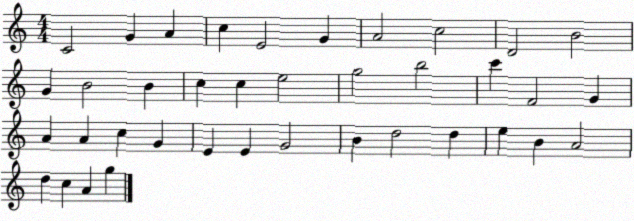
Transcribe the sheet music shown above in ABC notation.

X:1
T:
M:4/4
L:1/8
K:C
C4 G2 A2 | c2 E4 G2 | A4 c4 | D4 B4 |
G2 B4 B2 | c2 c2 e4 | g4 b4 | c'2 F4 G2 |
A2 A2 c2 G2 | E2 E2 G4 | B2 d4 d2 | e2 B2 A4 |
d2 c2 A2 g2 |]